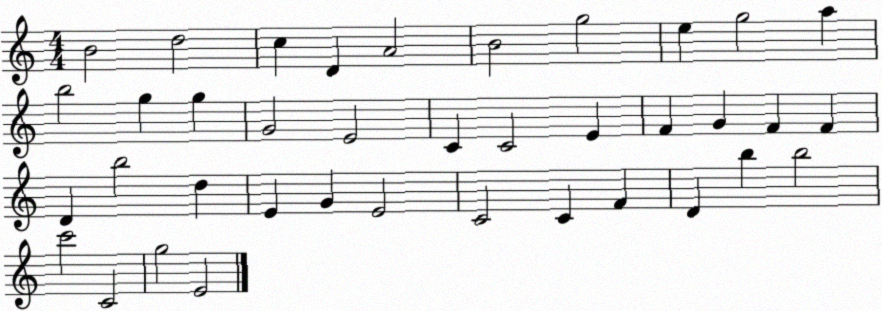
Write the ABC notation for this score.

X:1
T:
M:4/4
L:1/8
K:C
B4 d4 | c2 D2 A4 | B4 g4 | e2 g4 a2 |
b4 g2 g2 | G4 E4 | C2 C4 E2 | F2 G2 F2 F2 |
D2 b4 d2 | E2 G2 E4 | C4 C2 F2 | D2 b2 b4 |
c'4 C4 | g4 E4 |]